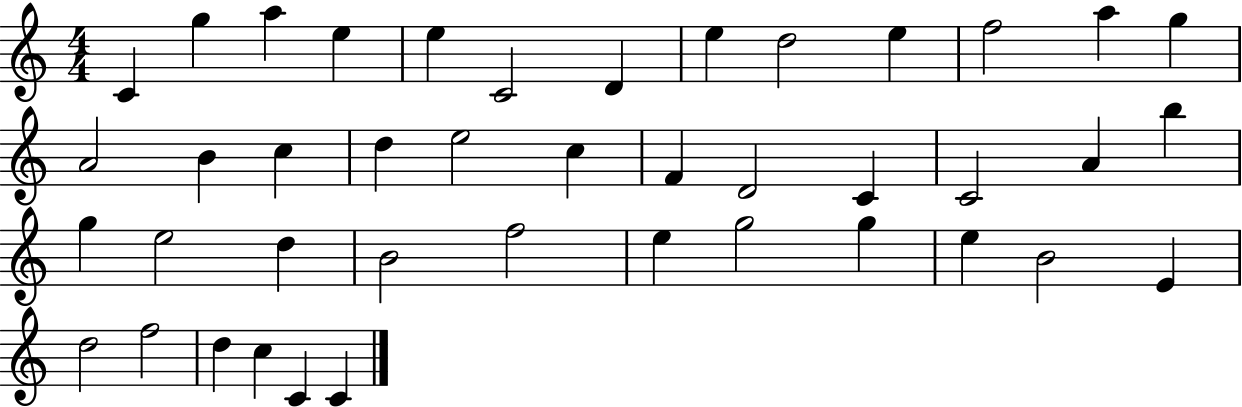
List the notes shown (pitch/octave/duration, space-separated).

C4/q G5/q A5/q E5/q E5/q C4/h D4/q E5/q D5/h E5/q F5/h A5/q G5/q A4/h B4/q C5/q D5/q E5/h C5/q F4/q D4/h C4/q C4/h A4/q B5/q G5/q E5/h D5/q B4/h F5/h E5/q G5/h G5/q E5/q B4/h E4/q D5/h F5/h D5/q C5/q C4/q C4/q